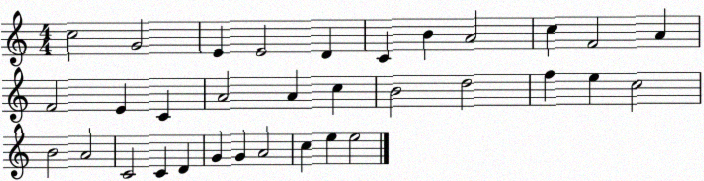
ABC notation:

X:1
T:
M:4/4
L:1/8
K:C
c4 G4 | E2 E4 D2 | C2 B2 A4 | c2 F4 A2 |
F4 E2 C2 | A4 A2 c2 | B4 d4 | f2 e2 c4 |
B4 A4 | C4 C2 D2 | G2 G2 A4 | c2 e2 e4 |]